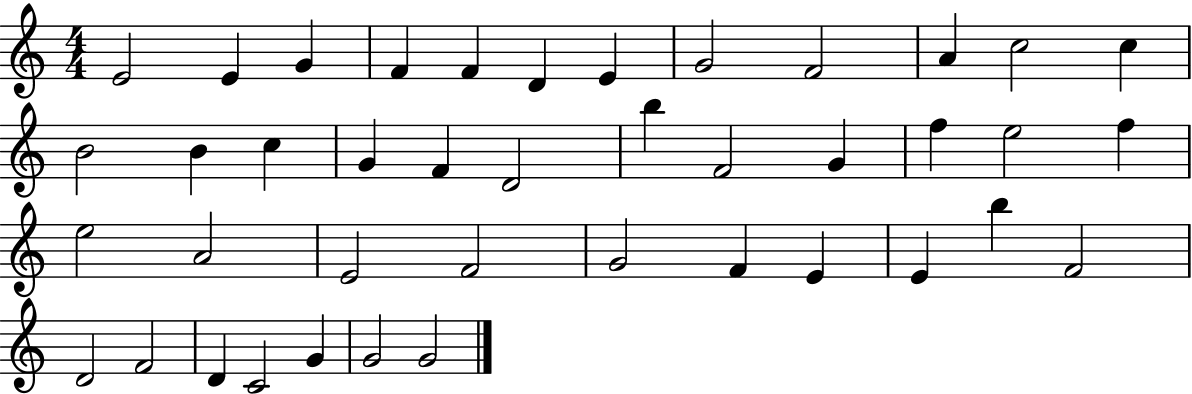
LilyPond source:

{
  \clef treble
  \numericTimeSignature
  \time 4/4
  \key c \major
  e'2 e'4 g'4 | f'4 f'4 d'4 e'4 | g'2 f'2 | a'4 c''2 c''4 | \break b'2 b'4 c''4 | g'4 f'4 d'2 | b''4 f'2 g'4 | f''4 e''2 f''4 | \break e''2 a'2 | e'2 f'2 | g'2 f'4 e'4 | e'4 b''4 f'2 | \break d'2 f'2 | d'4 c'2 g'4 | g'2 g'2 | \bar "|."
}